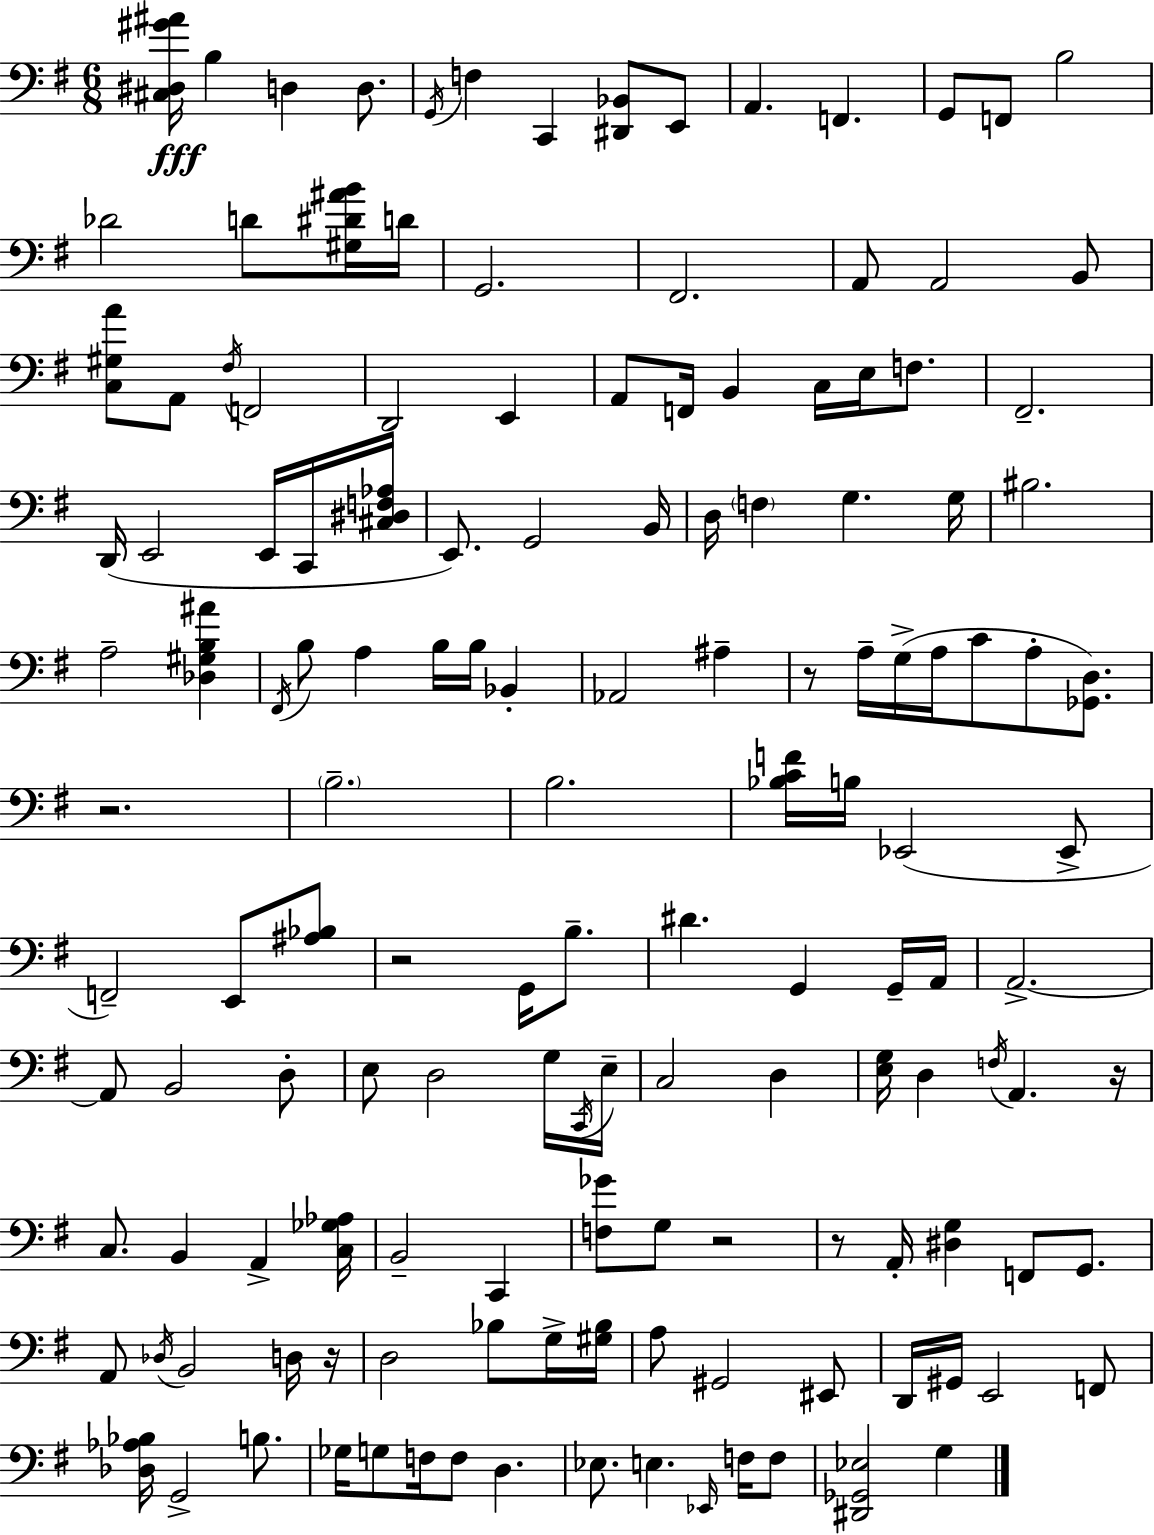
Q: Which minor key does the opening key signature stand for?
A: E minor